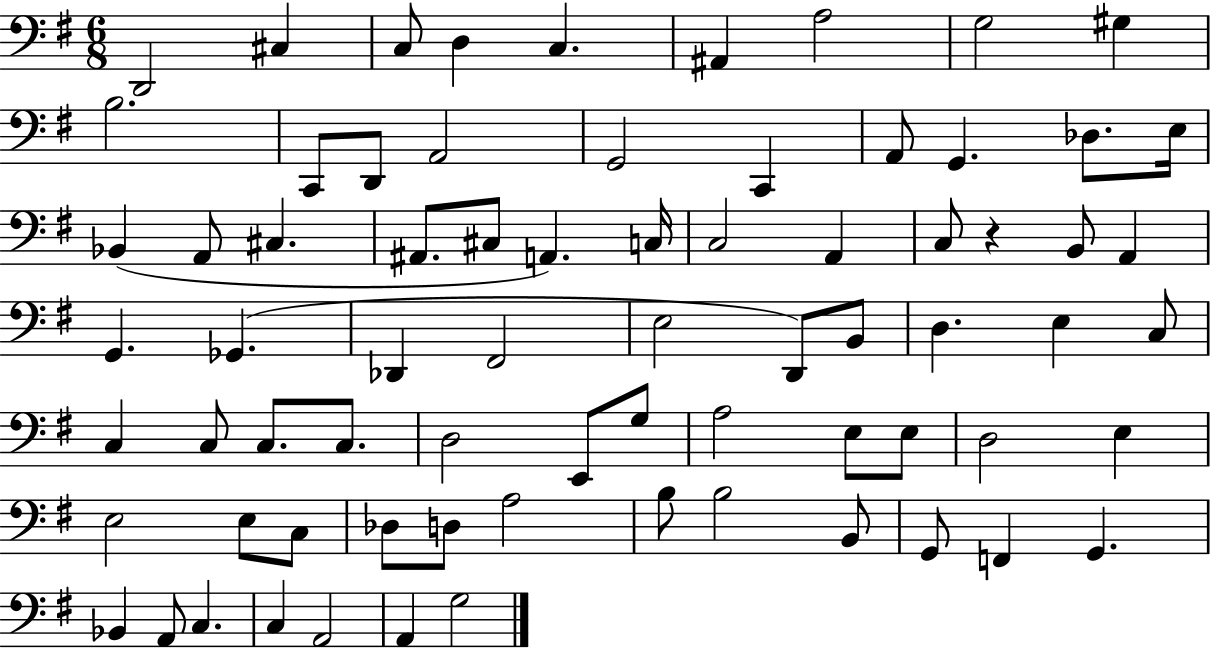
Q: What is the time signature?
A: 6/8